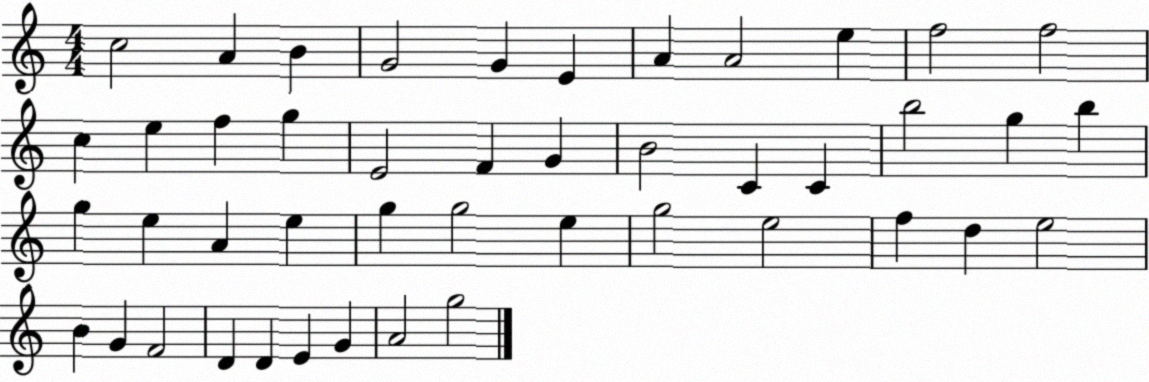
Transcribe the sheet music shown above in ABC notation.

X:1
T:
M:4/4
L:1/8
K:C
c4 A2 B2 | G4 G2 E2 | A2 A4 e2 | f4 f4 |
c2 e2 f2 g2 | E4 F2 G2 | B4 C2 C2 | b4 g2 b2 |
g2 e2 A2 e2 | g2 g4 e2 | g4 e4 | f2 d2 e4 |
B2 G2 F4 | D2 D2 E2 G2 | A4 g4 |]